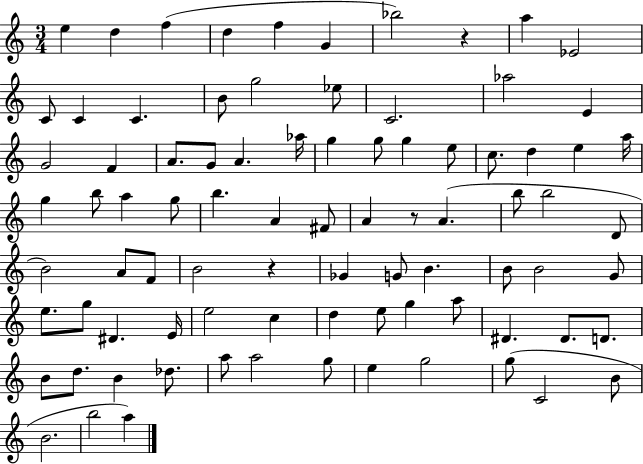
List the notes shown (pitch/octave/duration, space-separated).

E5/q D5/q F5/q D5/q F5/q G4/q Bb5/h R/q A5/q Eb4/h C4/e C4/q C4/q. B4/e G5/h Eb5/e C4/h. Ab5/h E4/q G4/h F4/q A4/e. G4/e A4/q. Ab5/s G5/q G5/e G5/q E5/e C5/e. D5/q E5/q A5/s G5/q B5/e A5/q G5/e B5/q. A4/q F#4/e A4/q R/e A4/q. B5/e B5/h D4/e B4/h A4/e F4/e B4/h R/q Gb4/q G4/e B4/q. B4/e B4/h G4/e E5/e. G5/e D#4/q. E4/s E5/h C5/q D5/q E5/e G5/q A5/e D#4/q. D#4/e. D4/e. B4/e D5/e. B4/q Db5/e. A5/e A5/h G5/e E5/q G5/h G5/e C4/h B4/e B4/h. B5/h A5/q